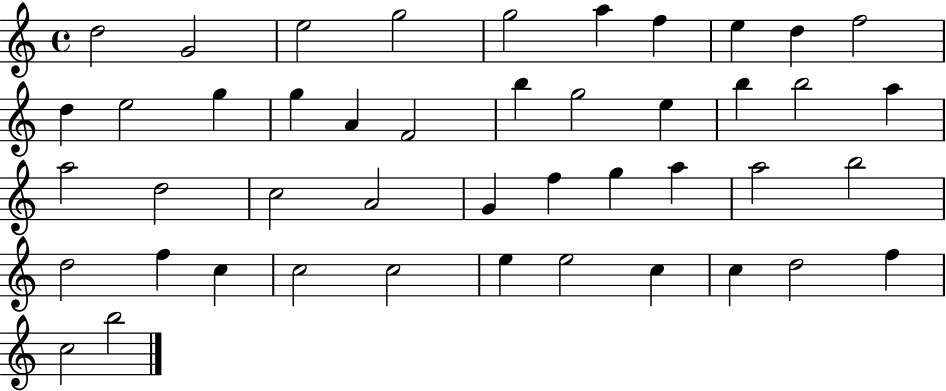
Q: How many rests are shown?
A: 0